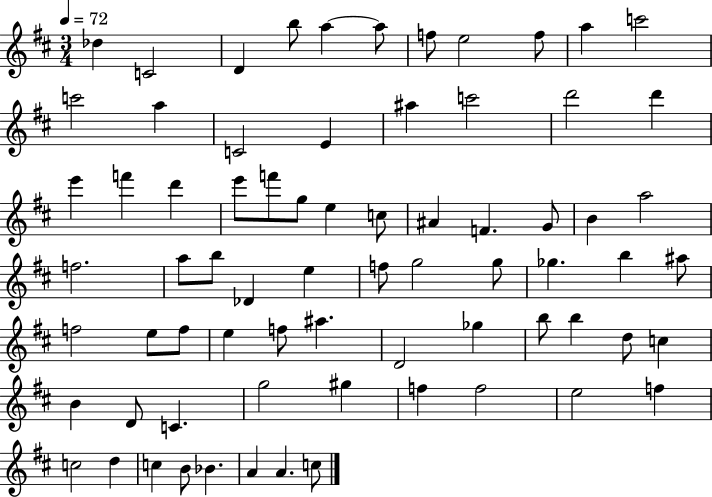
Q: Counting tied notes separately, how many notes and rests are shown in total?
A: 72